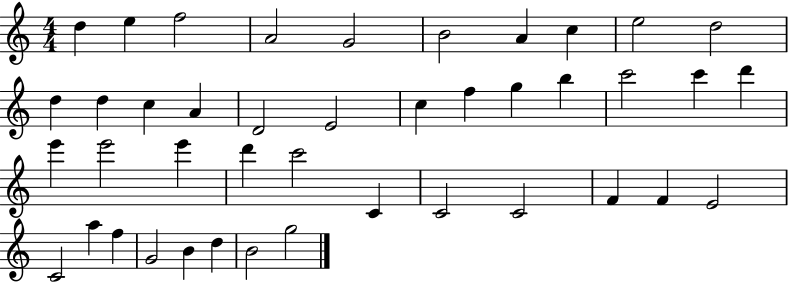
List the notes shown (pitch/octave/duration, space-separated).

D5/q E5/q F5/h A4/h G4/h B4/h A4/q C5/q E5/h D5/h D5/q D5/q C5/q A4/q D4/h E4/h C5/q F5/q G5/q B5/q C6/h C6/q D6/q E6/q E6/h E6/q D6/q C6/h C4/q C4/h C4/h F4/q F4/q E4/h C4/h A5/q F5/q G4/h B4/q D5/q B4/h G5/h